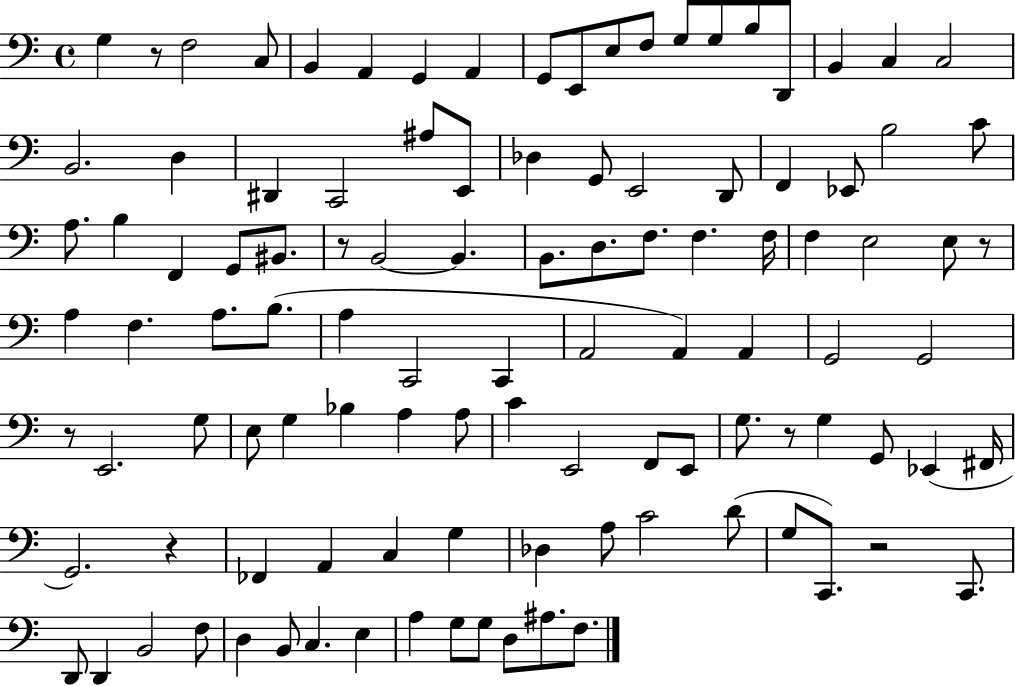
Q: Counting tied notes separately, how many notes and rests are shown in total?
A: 108